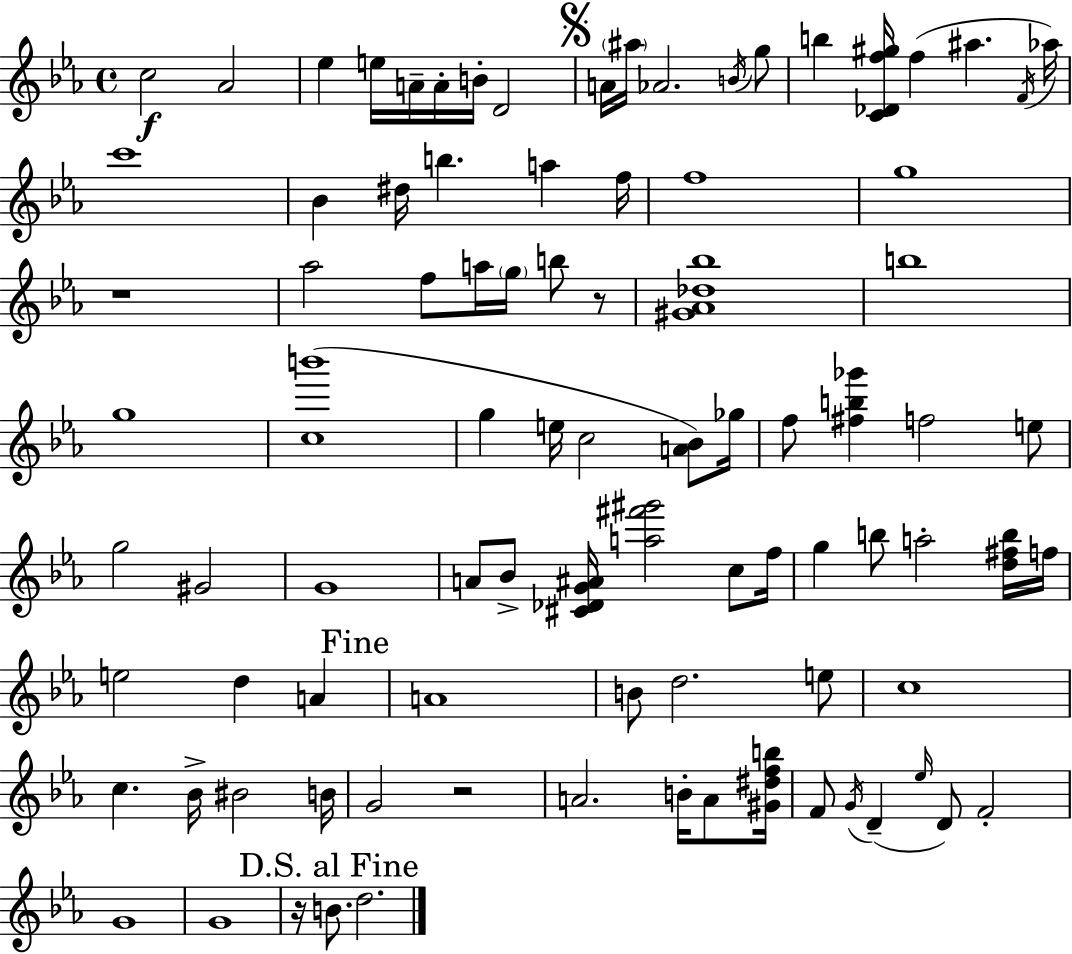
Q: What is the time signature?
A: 4/4